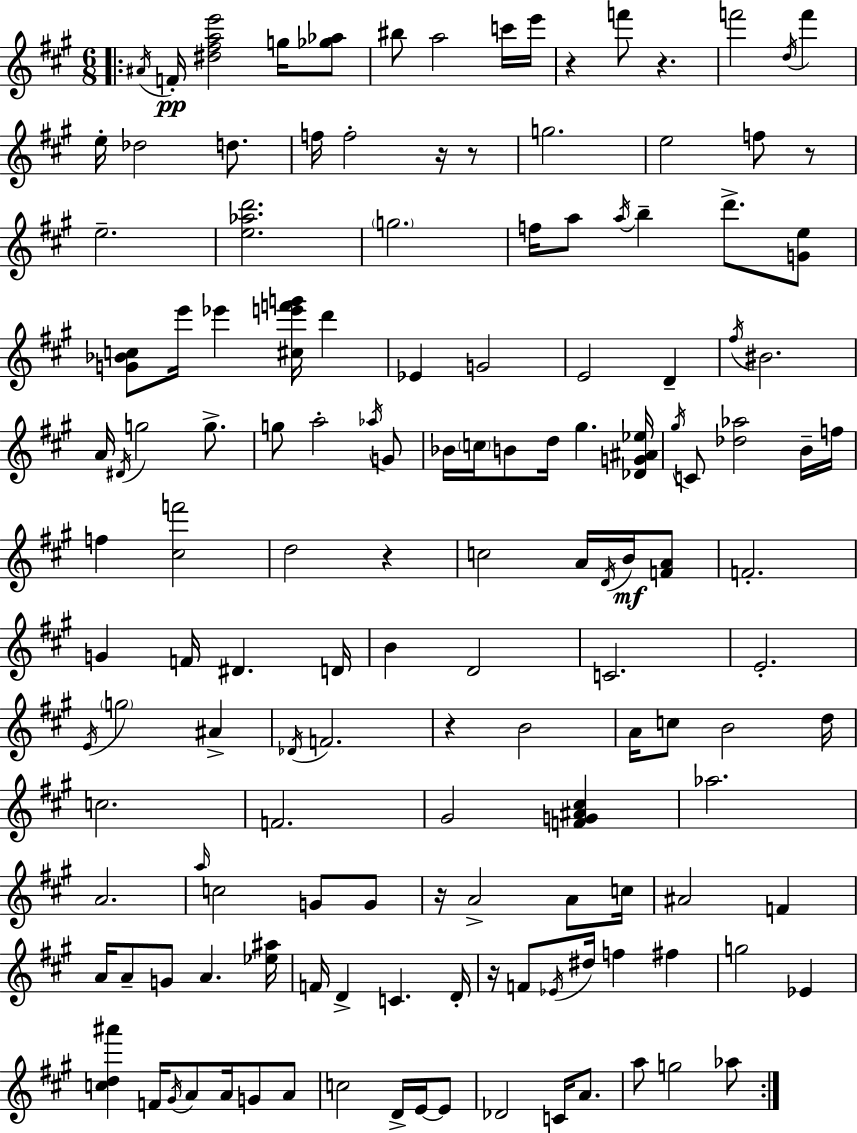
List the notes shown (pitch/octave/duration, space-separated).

{A#4/s} F4/s [D#5,F#5,A5,E6]/h G5/s [Gb5,Ab5]/e B#5/e A5/h C6/s E6/s R/q F6/e R/q. F6/h {D5/s} F6/q E5/s Db5/h D5/e. F5/s F5/h R/s R/e G5/h. E5/h F5/e R/e E5/h. [E5,Ab5,D6]/h. G5/h. F5/s A5/e {A5/s} B5/q D6/e. [G4,E5]/e [G4,Bb4,C5]/e E6/s Eb6/q [C#5,E6,F6,G6]/s D6/q Eb4/q G4/h E4/h D4/q {F#5/s} B#4/h. A4/s {D#4/s} G5/h G5/e. G5/e A5/h {Ab5/s} G4/e Bb4/s C5/s B4/e D5/s G#5/q. [Db4,G4,A#4,Eb5]/s {G#5/s} C4/e [Db5,Ab5]/h B4/s F5/s F5/q [C#5,F6]/h D5/h R/q C5/h A4/s {D4/s} B4/s [F4,A4]/e F4/h. G4/q F4/s D#4/q. D4/s B4/q D4/h C4/h. E4/h. {E4/s} G5/h A#4/q {Db4/s} F4/h. R/q B4/h A4/s C5/e B4/h D5/s C5/h. F4/h. G#4/h [F4,G4,A#4,C#5]/q Ab5/h. A4/h. {A5/s} C5/h G4/e G4/e R/s A4/h A4/e C5/s A#4/h F4/q A4/s A4/e G4/e A4/q. [Eb5,A#5]/s F4/s D4/q C4/q. D4/s R/s F4/e {Eb4/s} D#5/s F5/q F#5/q G5/h Eb4/q [C5,D5,A#6]/q F4/s {G#4/s} A4/e A4/s G4/e A4/e C5/h D4/s E4/s E4/e Db4/h C4/s A4/e. A5/e G5/h Ab5/e